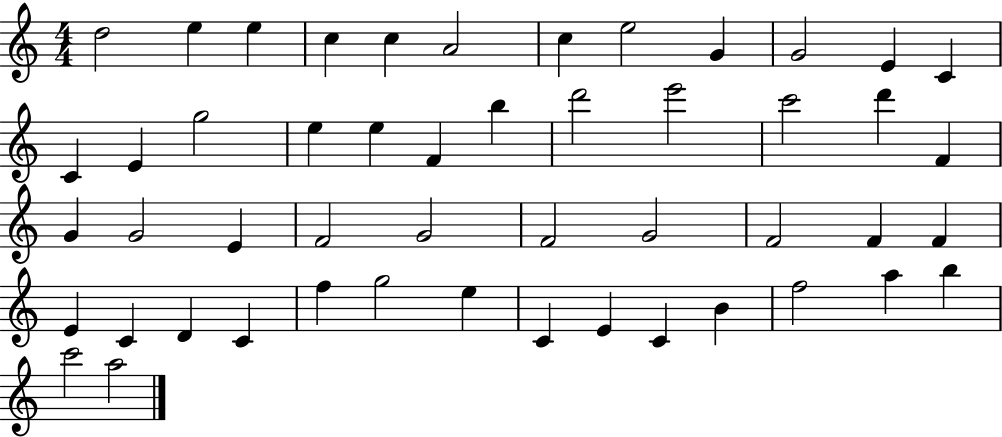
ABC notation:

X:1
T:
M:4/4
L:1/8
K:C
d4 e2 e2 | c2 c2 A4 | c2 e4 G2 | G4 E2 C2 |
C2 E2 g4 | e2 e2 F2 b2 | d'4 e'4 | c'4 d'2 F2 |
G2 G4 E2 | F4 G4 | F4 G4 | F4 F2 F2 |
E2 C2 D2 C2 | f2 g4 e2 | C2 E2 C2 B2 | f4 a2 b2 |
c'4 a4 |]